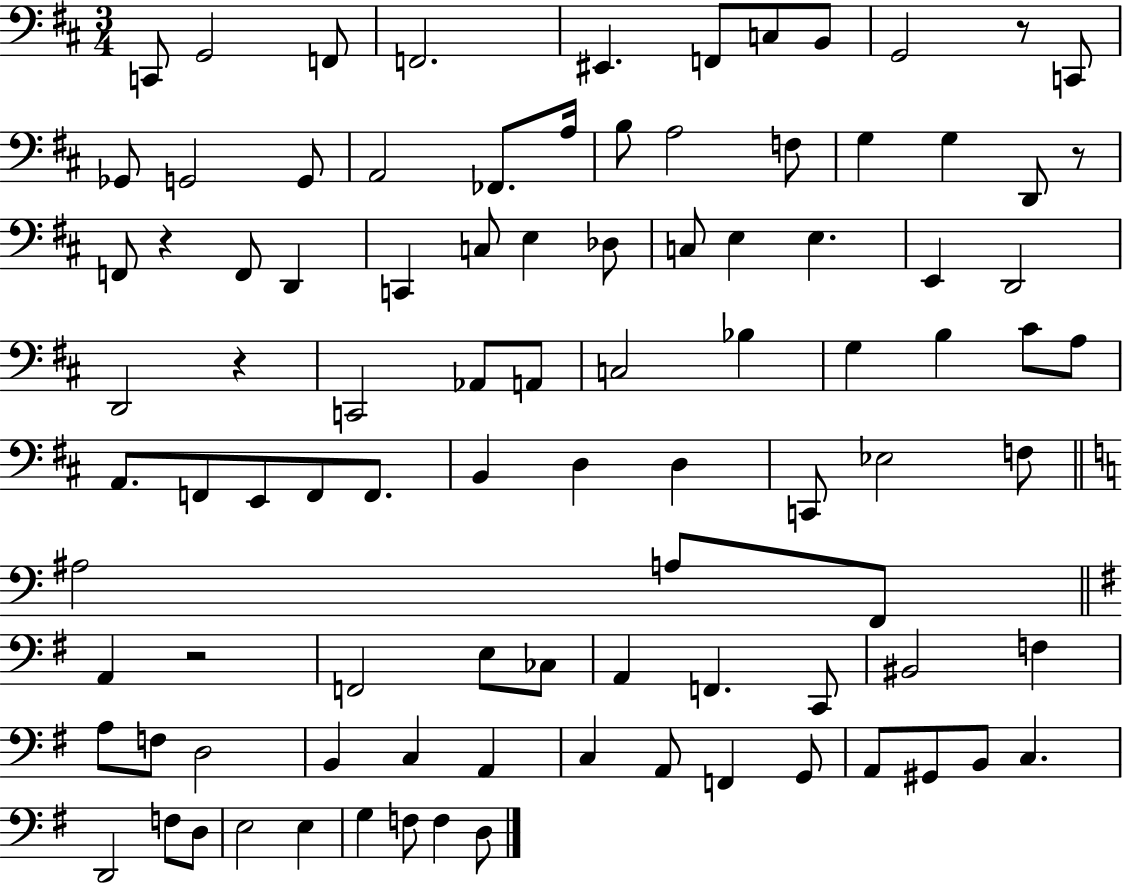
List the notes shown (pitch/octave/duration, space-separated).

C2/e G2/h F2/e F2/h. E#2/q. F2/e C3/e B2/e G2/h R/e C2/e Gb2/e G2/h G2/e A2/h Fb2/e. A3/s B3/e A3/h F3/e G3/q G3/q D2/e R/e F2/e R/q F2/e D2/q C2/q C3/e E3/q Db3/e C3/e E3/q E3/q. E2/q D2/h D2/h R/q C2/h Ab2/e A2/e C3/h Bb3/q G3/q B3/q C#4/e A3/e A2/e. F2/e E2/e F2/e F2/e. B2/q D3/q D3/q C2/e Eb3/h F3/e A#3/h A3/e F2/e A2/q R/h F2/h E3/e Cb3/e A2/q F2/q. C2/e B#2/h F3/q A3/e F3/e D3/h B2/q C3/q A2/q C3/q A2/e F2/q G2/e A2/e G#2/e B2/e C3/q. D2/h F3/e D3/e E3/h E3/q G3/q F3/e F3/q D3/e